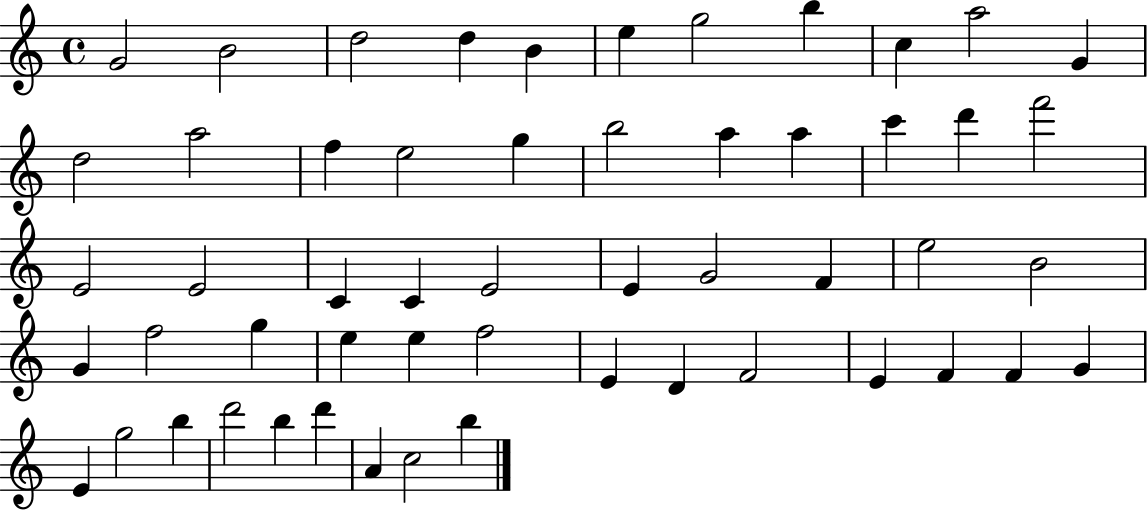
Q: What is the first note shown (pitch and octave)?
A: G4